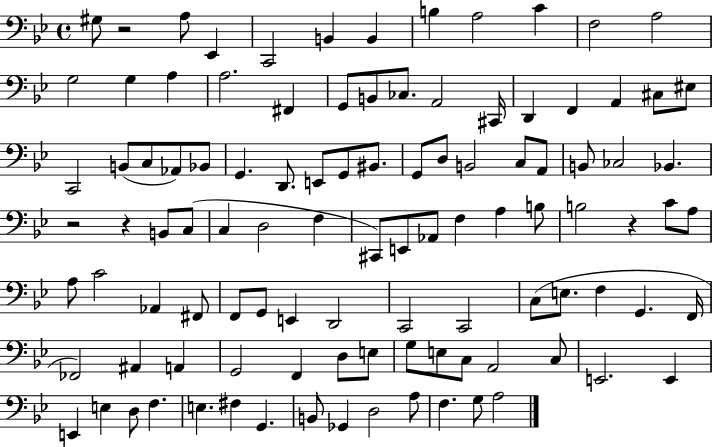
{
  \clef bass
  \time 4/4
  \defaultTimeSignature
  \key bes \major
  gis8 r2 a8 ees,4 | c,2 b,4 b,4 | b4 a2 c'4 | f2 a2 | \break g2 g4 a4 | a2. fis,4 | g,8 b,8 ces8. a,2 cis,16 | d,4 f,4 a,4 cis8 eis8 | \break c,2 b,8( c8 aes,8) bes,8 | g,4. d,8. e,8 g,8 bis,8. | g,8 d8 b,2 c8 a,8 | b,8 ces2 bes,4. | \break r2 r4 b,8 c8( | c4 d2 f4 | cis,8) e,8 aes,8 f4 a4 b8 | b2 r4 c'8 a8 | \break a8 c'2 aes,4 fis,8 | f,8 g,8 e,4 d,2 | c,2 c,2 | c8( e8. f4 g,4. f,16 | \break fes,2) ais,4 a,4 | g,2 f,4 d8 e8 | g8 e8 c8 a,2 c8 | e,2. e,4 | \break e,4 e4 d8 f4. | e4. fis4 g,4. | b,8 ges,4 d2 a8 | f4. g8 a2 | \break \bar "|."
}